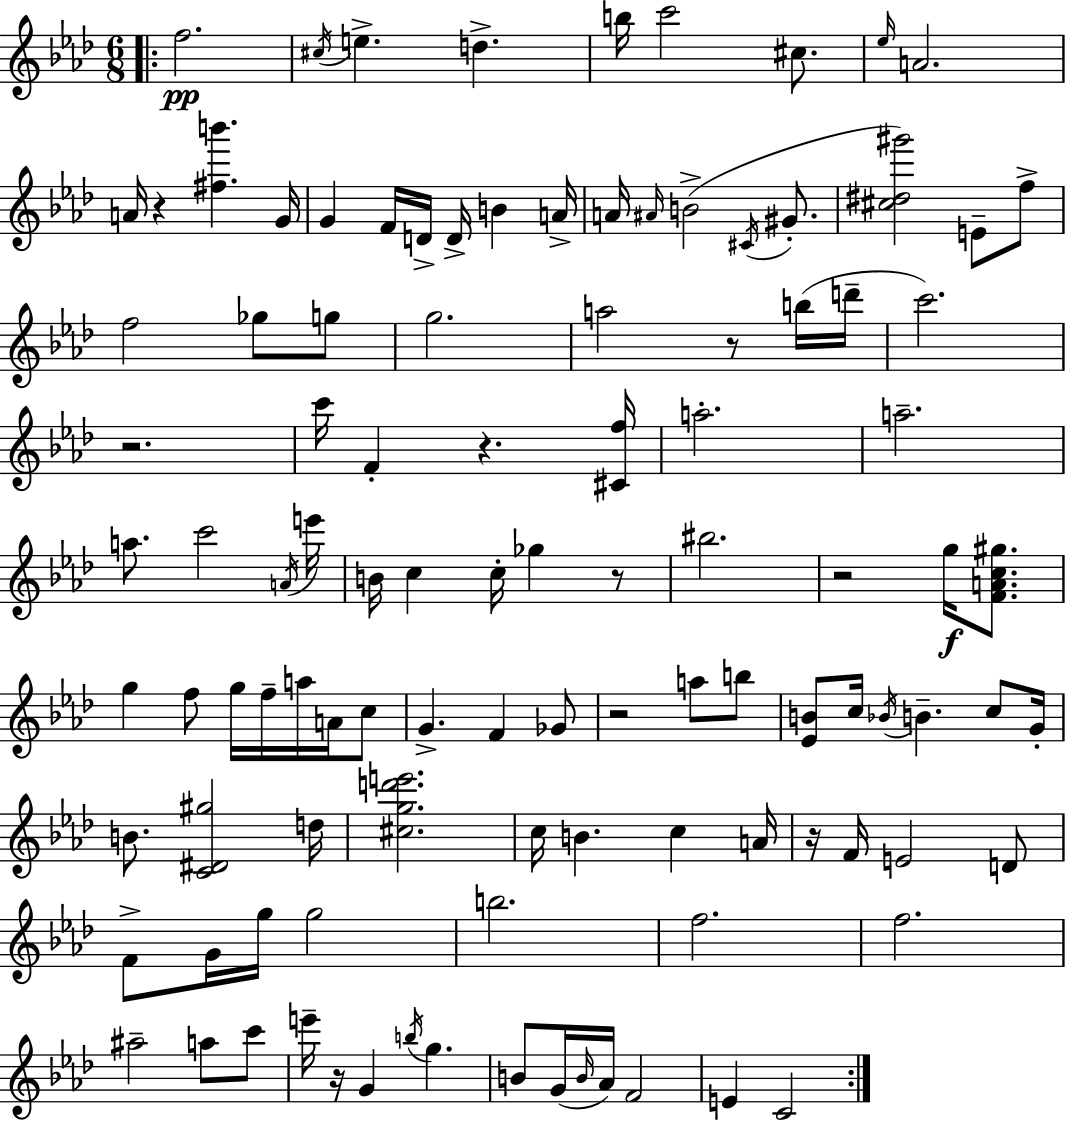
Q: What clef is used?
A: treble